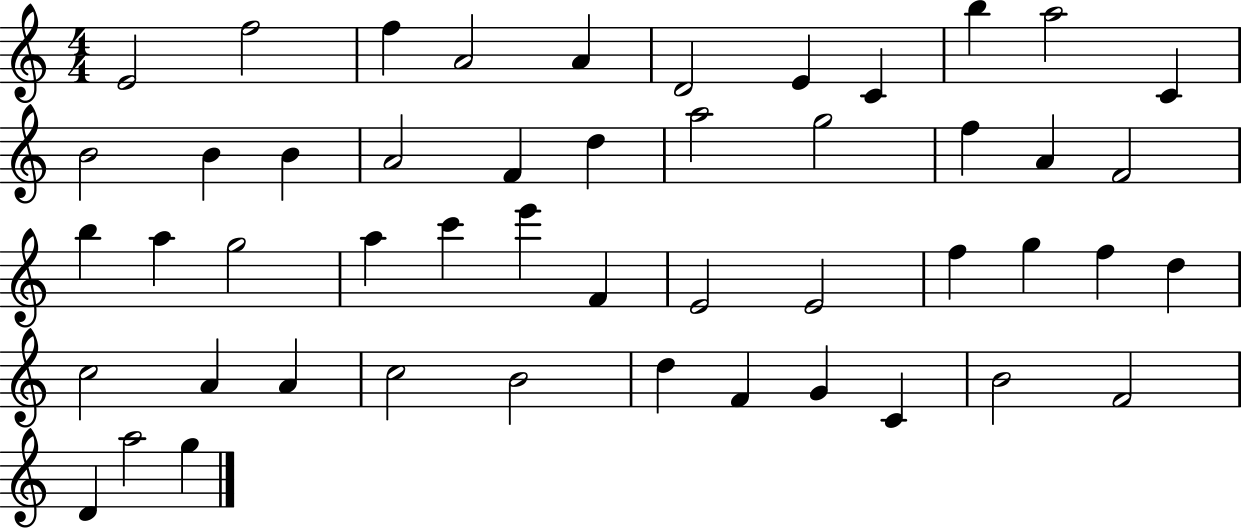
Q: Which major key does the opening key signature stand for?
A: C major